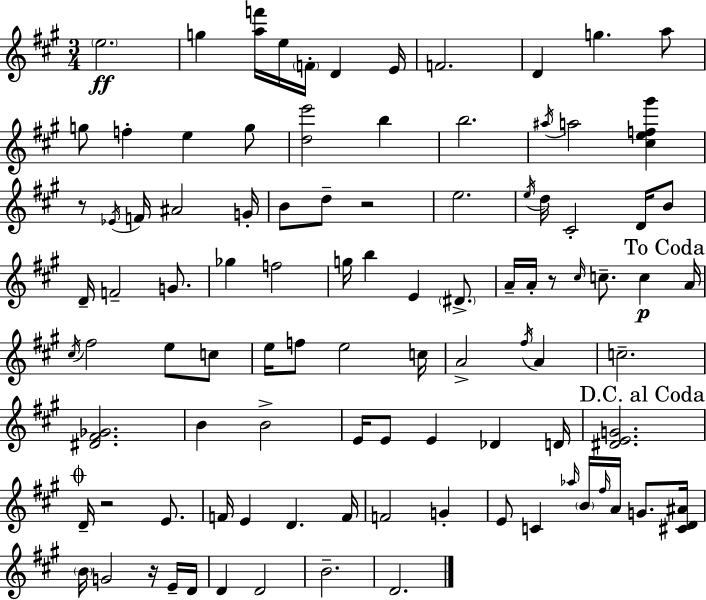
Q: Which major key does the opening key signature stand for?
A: A major